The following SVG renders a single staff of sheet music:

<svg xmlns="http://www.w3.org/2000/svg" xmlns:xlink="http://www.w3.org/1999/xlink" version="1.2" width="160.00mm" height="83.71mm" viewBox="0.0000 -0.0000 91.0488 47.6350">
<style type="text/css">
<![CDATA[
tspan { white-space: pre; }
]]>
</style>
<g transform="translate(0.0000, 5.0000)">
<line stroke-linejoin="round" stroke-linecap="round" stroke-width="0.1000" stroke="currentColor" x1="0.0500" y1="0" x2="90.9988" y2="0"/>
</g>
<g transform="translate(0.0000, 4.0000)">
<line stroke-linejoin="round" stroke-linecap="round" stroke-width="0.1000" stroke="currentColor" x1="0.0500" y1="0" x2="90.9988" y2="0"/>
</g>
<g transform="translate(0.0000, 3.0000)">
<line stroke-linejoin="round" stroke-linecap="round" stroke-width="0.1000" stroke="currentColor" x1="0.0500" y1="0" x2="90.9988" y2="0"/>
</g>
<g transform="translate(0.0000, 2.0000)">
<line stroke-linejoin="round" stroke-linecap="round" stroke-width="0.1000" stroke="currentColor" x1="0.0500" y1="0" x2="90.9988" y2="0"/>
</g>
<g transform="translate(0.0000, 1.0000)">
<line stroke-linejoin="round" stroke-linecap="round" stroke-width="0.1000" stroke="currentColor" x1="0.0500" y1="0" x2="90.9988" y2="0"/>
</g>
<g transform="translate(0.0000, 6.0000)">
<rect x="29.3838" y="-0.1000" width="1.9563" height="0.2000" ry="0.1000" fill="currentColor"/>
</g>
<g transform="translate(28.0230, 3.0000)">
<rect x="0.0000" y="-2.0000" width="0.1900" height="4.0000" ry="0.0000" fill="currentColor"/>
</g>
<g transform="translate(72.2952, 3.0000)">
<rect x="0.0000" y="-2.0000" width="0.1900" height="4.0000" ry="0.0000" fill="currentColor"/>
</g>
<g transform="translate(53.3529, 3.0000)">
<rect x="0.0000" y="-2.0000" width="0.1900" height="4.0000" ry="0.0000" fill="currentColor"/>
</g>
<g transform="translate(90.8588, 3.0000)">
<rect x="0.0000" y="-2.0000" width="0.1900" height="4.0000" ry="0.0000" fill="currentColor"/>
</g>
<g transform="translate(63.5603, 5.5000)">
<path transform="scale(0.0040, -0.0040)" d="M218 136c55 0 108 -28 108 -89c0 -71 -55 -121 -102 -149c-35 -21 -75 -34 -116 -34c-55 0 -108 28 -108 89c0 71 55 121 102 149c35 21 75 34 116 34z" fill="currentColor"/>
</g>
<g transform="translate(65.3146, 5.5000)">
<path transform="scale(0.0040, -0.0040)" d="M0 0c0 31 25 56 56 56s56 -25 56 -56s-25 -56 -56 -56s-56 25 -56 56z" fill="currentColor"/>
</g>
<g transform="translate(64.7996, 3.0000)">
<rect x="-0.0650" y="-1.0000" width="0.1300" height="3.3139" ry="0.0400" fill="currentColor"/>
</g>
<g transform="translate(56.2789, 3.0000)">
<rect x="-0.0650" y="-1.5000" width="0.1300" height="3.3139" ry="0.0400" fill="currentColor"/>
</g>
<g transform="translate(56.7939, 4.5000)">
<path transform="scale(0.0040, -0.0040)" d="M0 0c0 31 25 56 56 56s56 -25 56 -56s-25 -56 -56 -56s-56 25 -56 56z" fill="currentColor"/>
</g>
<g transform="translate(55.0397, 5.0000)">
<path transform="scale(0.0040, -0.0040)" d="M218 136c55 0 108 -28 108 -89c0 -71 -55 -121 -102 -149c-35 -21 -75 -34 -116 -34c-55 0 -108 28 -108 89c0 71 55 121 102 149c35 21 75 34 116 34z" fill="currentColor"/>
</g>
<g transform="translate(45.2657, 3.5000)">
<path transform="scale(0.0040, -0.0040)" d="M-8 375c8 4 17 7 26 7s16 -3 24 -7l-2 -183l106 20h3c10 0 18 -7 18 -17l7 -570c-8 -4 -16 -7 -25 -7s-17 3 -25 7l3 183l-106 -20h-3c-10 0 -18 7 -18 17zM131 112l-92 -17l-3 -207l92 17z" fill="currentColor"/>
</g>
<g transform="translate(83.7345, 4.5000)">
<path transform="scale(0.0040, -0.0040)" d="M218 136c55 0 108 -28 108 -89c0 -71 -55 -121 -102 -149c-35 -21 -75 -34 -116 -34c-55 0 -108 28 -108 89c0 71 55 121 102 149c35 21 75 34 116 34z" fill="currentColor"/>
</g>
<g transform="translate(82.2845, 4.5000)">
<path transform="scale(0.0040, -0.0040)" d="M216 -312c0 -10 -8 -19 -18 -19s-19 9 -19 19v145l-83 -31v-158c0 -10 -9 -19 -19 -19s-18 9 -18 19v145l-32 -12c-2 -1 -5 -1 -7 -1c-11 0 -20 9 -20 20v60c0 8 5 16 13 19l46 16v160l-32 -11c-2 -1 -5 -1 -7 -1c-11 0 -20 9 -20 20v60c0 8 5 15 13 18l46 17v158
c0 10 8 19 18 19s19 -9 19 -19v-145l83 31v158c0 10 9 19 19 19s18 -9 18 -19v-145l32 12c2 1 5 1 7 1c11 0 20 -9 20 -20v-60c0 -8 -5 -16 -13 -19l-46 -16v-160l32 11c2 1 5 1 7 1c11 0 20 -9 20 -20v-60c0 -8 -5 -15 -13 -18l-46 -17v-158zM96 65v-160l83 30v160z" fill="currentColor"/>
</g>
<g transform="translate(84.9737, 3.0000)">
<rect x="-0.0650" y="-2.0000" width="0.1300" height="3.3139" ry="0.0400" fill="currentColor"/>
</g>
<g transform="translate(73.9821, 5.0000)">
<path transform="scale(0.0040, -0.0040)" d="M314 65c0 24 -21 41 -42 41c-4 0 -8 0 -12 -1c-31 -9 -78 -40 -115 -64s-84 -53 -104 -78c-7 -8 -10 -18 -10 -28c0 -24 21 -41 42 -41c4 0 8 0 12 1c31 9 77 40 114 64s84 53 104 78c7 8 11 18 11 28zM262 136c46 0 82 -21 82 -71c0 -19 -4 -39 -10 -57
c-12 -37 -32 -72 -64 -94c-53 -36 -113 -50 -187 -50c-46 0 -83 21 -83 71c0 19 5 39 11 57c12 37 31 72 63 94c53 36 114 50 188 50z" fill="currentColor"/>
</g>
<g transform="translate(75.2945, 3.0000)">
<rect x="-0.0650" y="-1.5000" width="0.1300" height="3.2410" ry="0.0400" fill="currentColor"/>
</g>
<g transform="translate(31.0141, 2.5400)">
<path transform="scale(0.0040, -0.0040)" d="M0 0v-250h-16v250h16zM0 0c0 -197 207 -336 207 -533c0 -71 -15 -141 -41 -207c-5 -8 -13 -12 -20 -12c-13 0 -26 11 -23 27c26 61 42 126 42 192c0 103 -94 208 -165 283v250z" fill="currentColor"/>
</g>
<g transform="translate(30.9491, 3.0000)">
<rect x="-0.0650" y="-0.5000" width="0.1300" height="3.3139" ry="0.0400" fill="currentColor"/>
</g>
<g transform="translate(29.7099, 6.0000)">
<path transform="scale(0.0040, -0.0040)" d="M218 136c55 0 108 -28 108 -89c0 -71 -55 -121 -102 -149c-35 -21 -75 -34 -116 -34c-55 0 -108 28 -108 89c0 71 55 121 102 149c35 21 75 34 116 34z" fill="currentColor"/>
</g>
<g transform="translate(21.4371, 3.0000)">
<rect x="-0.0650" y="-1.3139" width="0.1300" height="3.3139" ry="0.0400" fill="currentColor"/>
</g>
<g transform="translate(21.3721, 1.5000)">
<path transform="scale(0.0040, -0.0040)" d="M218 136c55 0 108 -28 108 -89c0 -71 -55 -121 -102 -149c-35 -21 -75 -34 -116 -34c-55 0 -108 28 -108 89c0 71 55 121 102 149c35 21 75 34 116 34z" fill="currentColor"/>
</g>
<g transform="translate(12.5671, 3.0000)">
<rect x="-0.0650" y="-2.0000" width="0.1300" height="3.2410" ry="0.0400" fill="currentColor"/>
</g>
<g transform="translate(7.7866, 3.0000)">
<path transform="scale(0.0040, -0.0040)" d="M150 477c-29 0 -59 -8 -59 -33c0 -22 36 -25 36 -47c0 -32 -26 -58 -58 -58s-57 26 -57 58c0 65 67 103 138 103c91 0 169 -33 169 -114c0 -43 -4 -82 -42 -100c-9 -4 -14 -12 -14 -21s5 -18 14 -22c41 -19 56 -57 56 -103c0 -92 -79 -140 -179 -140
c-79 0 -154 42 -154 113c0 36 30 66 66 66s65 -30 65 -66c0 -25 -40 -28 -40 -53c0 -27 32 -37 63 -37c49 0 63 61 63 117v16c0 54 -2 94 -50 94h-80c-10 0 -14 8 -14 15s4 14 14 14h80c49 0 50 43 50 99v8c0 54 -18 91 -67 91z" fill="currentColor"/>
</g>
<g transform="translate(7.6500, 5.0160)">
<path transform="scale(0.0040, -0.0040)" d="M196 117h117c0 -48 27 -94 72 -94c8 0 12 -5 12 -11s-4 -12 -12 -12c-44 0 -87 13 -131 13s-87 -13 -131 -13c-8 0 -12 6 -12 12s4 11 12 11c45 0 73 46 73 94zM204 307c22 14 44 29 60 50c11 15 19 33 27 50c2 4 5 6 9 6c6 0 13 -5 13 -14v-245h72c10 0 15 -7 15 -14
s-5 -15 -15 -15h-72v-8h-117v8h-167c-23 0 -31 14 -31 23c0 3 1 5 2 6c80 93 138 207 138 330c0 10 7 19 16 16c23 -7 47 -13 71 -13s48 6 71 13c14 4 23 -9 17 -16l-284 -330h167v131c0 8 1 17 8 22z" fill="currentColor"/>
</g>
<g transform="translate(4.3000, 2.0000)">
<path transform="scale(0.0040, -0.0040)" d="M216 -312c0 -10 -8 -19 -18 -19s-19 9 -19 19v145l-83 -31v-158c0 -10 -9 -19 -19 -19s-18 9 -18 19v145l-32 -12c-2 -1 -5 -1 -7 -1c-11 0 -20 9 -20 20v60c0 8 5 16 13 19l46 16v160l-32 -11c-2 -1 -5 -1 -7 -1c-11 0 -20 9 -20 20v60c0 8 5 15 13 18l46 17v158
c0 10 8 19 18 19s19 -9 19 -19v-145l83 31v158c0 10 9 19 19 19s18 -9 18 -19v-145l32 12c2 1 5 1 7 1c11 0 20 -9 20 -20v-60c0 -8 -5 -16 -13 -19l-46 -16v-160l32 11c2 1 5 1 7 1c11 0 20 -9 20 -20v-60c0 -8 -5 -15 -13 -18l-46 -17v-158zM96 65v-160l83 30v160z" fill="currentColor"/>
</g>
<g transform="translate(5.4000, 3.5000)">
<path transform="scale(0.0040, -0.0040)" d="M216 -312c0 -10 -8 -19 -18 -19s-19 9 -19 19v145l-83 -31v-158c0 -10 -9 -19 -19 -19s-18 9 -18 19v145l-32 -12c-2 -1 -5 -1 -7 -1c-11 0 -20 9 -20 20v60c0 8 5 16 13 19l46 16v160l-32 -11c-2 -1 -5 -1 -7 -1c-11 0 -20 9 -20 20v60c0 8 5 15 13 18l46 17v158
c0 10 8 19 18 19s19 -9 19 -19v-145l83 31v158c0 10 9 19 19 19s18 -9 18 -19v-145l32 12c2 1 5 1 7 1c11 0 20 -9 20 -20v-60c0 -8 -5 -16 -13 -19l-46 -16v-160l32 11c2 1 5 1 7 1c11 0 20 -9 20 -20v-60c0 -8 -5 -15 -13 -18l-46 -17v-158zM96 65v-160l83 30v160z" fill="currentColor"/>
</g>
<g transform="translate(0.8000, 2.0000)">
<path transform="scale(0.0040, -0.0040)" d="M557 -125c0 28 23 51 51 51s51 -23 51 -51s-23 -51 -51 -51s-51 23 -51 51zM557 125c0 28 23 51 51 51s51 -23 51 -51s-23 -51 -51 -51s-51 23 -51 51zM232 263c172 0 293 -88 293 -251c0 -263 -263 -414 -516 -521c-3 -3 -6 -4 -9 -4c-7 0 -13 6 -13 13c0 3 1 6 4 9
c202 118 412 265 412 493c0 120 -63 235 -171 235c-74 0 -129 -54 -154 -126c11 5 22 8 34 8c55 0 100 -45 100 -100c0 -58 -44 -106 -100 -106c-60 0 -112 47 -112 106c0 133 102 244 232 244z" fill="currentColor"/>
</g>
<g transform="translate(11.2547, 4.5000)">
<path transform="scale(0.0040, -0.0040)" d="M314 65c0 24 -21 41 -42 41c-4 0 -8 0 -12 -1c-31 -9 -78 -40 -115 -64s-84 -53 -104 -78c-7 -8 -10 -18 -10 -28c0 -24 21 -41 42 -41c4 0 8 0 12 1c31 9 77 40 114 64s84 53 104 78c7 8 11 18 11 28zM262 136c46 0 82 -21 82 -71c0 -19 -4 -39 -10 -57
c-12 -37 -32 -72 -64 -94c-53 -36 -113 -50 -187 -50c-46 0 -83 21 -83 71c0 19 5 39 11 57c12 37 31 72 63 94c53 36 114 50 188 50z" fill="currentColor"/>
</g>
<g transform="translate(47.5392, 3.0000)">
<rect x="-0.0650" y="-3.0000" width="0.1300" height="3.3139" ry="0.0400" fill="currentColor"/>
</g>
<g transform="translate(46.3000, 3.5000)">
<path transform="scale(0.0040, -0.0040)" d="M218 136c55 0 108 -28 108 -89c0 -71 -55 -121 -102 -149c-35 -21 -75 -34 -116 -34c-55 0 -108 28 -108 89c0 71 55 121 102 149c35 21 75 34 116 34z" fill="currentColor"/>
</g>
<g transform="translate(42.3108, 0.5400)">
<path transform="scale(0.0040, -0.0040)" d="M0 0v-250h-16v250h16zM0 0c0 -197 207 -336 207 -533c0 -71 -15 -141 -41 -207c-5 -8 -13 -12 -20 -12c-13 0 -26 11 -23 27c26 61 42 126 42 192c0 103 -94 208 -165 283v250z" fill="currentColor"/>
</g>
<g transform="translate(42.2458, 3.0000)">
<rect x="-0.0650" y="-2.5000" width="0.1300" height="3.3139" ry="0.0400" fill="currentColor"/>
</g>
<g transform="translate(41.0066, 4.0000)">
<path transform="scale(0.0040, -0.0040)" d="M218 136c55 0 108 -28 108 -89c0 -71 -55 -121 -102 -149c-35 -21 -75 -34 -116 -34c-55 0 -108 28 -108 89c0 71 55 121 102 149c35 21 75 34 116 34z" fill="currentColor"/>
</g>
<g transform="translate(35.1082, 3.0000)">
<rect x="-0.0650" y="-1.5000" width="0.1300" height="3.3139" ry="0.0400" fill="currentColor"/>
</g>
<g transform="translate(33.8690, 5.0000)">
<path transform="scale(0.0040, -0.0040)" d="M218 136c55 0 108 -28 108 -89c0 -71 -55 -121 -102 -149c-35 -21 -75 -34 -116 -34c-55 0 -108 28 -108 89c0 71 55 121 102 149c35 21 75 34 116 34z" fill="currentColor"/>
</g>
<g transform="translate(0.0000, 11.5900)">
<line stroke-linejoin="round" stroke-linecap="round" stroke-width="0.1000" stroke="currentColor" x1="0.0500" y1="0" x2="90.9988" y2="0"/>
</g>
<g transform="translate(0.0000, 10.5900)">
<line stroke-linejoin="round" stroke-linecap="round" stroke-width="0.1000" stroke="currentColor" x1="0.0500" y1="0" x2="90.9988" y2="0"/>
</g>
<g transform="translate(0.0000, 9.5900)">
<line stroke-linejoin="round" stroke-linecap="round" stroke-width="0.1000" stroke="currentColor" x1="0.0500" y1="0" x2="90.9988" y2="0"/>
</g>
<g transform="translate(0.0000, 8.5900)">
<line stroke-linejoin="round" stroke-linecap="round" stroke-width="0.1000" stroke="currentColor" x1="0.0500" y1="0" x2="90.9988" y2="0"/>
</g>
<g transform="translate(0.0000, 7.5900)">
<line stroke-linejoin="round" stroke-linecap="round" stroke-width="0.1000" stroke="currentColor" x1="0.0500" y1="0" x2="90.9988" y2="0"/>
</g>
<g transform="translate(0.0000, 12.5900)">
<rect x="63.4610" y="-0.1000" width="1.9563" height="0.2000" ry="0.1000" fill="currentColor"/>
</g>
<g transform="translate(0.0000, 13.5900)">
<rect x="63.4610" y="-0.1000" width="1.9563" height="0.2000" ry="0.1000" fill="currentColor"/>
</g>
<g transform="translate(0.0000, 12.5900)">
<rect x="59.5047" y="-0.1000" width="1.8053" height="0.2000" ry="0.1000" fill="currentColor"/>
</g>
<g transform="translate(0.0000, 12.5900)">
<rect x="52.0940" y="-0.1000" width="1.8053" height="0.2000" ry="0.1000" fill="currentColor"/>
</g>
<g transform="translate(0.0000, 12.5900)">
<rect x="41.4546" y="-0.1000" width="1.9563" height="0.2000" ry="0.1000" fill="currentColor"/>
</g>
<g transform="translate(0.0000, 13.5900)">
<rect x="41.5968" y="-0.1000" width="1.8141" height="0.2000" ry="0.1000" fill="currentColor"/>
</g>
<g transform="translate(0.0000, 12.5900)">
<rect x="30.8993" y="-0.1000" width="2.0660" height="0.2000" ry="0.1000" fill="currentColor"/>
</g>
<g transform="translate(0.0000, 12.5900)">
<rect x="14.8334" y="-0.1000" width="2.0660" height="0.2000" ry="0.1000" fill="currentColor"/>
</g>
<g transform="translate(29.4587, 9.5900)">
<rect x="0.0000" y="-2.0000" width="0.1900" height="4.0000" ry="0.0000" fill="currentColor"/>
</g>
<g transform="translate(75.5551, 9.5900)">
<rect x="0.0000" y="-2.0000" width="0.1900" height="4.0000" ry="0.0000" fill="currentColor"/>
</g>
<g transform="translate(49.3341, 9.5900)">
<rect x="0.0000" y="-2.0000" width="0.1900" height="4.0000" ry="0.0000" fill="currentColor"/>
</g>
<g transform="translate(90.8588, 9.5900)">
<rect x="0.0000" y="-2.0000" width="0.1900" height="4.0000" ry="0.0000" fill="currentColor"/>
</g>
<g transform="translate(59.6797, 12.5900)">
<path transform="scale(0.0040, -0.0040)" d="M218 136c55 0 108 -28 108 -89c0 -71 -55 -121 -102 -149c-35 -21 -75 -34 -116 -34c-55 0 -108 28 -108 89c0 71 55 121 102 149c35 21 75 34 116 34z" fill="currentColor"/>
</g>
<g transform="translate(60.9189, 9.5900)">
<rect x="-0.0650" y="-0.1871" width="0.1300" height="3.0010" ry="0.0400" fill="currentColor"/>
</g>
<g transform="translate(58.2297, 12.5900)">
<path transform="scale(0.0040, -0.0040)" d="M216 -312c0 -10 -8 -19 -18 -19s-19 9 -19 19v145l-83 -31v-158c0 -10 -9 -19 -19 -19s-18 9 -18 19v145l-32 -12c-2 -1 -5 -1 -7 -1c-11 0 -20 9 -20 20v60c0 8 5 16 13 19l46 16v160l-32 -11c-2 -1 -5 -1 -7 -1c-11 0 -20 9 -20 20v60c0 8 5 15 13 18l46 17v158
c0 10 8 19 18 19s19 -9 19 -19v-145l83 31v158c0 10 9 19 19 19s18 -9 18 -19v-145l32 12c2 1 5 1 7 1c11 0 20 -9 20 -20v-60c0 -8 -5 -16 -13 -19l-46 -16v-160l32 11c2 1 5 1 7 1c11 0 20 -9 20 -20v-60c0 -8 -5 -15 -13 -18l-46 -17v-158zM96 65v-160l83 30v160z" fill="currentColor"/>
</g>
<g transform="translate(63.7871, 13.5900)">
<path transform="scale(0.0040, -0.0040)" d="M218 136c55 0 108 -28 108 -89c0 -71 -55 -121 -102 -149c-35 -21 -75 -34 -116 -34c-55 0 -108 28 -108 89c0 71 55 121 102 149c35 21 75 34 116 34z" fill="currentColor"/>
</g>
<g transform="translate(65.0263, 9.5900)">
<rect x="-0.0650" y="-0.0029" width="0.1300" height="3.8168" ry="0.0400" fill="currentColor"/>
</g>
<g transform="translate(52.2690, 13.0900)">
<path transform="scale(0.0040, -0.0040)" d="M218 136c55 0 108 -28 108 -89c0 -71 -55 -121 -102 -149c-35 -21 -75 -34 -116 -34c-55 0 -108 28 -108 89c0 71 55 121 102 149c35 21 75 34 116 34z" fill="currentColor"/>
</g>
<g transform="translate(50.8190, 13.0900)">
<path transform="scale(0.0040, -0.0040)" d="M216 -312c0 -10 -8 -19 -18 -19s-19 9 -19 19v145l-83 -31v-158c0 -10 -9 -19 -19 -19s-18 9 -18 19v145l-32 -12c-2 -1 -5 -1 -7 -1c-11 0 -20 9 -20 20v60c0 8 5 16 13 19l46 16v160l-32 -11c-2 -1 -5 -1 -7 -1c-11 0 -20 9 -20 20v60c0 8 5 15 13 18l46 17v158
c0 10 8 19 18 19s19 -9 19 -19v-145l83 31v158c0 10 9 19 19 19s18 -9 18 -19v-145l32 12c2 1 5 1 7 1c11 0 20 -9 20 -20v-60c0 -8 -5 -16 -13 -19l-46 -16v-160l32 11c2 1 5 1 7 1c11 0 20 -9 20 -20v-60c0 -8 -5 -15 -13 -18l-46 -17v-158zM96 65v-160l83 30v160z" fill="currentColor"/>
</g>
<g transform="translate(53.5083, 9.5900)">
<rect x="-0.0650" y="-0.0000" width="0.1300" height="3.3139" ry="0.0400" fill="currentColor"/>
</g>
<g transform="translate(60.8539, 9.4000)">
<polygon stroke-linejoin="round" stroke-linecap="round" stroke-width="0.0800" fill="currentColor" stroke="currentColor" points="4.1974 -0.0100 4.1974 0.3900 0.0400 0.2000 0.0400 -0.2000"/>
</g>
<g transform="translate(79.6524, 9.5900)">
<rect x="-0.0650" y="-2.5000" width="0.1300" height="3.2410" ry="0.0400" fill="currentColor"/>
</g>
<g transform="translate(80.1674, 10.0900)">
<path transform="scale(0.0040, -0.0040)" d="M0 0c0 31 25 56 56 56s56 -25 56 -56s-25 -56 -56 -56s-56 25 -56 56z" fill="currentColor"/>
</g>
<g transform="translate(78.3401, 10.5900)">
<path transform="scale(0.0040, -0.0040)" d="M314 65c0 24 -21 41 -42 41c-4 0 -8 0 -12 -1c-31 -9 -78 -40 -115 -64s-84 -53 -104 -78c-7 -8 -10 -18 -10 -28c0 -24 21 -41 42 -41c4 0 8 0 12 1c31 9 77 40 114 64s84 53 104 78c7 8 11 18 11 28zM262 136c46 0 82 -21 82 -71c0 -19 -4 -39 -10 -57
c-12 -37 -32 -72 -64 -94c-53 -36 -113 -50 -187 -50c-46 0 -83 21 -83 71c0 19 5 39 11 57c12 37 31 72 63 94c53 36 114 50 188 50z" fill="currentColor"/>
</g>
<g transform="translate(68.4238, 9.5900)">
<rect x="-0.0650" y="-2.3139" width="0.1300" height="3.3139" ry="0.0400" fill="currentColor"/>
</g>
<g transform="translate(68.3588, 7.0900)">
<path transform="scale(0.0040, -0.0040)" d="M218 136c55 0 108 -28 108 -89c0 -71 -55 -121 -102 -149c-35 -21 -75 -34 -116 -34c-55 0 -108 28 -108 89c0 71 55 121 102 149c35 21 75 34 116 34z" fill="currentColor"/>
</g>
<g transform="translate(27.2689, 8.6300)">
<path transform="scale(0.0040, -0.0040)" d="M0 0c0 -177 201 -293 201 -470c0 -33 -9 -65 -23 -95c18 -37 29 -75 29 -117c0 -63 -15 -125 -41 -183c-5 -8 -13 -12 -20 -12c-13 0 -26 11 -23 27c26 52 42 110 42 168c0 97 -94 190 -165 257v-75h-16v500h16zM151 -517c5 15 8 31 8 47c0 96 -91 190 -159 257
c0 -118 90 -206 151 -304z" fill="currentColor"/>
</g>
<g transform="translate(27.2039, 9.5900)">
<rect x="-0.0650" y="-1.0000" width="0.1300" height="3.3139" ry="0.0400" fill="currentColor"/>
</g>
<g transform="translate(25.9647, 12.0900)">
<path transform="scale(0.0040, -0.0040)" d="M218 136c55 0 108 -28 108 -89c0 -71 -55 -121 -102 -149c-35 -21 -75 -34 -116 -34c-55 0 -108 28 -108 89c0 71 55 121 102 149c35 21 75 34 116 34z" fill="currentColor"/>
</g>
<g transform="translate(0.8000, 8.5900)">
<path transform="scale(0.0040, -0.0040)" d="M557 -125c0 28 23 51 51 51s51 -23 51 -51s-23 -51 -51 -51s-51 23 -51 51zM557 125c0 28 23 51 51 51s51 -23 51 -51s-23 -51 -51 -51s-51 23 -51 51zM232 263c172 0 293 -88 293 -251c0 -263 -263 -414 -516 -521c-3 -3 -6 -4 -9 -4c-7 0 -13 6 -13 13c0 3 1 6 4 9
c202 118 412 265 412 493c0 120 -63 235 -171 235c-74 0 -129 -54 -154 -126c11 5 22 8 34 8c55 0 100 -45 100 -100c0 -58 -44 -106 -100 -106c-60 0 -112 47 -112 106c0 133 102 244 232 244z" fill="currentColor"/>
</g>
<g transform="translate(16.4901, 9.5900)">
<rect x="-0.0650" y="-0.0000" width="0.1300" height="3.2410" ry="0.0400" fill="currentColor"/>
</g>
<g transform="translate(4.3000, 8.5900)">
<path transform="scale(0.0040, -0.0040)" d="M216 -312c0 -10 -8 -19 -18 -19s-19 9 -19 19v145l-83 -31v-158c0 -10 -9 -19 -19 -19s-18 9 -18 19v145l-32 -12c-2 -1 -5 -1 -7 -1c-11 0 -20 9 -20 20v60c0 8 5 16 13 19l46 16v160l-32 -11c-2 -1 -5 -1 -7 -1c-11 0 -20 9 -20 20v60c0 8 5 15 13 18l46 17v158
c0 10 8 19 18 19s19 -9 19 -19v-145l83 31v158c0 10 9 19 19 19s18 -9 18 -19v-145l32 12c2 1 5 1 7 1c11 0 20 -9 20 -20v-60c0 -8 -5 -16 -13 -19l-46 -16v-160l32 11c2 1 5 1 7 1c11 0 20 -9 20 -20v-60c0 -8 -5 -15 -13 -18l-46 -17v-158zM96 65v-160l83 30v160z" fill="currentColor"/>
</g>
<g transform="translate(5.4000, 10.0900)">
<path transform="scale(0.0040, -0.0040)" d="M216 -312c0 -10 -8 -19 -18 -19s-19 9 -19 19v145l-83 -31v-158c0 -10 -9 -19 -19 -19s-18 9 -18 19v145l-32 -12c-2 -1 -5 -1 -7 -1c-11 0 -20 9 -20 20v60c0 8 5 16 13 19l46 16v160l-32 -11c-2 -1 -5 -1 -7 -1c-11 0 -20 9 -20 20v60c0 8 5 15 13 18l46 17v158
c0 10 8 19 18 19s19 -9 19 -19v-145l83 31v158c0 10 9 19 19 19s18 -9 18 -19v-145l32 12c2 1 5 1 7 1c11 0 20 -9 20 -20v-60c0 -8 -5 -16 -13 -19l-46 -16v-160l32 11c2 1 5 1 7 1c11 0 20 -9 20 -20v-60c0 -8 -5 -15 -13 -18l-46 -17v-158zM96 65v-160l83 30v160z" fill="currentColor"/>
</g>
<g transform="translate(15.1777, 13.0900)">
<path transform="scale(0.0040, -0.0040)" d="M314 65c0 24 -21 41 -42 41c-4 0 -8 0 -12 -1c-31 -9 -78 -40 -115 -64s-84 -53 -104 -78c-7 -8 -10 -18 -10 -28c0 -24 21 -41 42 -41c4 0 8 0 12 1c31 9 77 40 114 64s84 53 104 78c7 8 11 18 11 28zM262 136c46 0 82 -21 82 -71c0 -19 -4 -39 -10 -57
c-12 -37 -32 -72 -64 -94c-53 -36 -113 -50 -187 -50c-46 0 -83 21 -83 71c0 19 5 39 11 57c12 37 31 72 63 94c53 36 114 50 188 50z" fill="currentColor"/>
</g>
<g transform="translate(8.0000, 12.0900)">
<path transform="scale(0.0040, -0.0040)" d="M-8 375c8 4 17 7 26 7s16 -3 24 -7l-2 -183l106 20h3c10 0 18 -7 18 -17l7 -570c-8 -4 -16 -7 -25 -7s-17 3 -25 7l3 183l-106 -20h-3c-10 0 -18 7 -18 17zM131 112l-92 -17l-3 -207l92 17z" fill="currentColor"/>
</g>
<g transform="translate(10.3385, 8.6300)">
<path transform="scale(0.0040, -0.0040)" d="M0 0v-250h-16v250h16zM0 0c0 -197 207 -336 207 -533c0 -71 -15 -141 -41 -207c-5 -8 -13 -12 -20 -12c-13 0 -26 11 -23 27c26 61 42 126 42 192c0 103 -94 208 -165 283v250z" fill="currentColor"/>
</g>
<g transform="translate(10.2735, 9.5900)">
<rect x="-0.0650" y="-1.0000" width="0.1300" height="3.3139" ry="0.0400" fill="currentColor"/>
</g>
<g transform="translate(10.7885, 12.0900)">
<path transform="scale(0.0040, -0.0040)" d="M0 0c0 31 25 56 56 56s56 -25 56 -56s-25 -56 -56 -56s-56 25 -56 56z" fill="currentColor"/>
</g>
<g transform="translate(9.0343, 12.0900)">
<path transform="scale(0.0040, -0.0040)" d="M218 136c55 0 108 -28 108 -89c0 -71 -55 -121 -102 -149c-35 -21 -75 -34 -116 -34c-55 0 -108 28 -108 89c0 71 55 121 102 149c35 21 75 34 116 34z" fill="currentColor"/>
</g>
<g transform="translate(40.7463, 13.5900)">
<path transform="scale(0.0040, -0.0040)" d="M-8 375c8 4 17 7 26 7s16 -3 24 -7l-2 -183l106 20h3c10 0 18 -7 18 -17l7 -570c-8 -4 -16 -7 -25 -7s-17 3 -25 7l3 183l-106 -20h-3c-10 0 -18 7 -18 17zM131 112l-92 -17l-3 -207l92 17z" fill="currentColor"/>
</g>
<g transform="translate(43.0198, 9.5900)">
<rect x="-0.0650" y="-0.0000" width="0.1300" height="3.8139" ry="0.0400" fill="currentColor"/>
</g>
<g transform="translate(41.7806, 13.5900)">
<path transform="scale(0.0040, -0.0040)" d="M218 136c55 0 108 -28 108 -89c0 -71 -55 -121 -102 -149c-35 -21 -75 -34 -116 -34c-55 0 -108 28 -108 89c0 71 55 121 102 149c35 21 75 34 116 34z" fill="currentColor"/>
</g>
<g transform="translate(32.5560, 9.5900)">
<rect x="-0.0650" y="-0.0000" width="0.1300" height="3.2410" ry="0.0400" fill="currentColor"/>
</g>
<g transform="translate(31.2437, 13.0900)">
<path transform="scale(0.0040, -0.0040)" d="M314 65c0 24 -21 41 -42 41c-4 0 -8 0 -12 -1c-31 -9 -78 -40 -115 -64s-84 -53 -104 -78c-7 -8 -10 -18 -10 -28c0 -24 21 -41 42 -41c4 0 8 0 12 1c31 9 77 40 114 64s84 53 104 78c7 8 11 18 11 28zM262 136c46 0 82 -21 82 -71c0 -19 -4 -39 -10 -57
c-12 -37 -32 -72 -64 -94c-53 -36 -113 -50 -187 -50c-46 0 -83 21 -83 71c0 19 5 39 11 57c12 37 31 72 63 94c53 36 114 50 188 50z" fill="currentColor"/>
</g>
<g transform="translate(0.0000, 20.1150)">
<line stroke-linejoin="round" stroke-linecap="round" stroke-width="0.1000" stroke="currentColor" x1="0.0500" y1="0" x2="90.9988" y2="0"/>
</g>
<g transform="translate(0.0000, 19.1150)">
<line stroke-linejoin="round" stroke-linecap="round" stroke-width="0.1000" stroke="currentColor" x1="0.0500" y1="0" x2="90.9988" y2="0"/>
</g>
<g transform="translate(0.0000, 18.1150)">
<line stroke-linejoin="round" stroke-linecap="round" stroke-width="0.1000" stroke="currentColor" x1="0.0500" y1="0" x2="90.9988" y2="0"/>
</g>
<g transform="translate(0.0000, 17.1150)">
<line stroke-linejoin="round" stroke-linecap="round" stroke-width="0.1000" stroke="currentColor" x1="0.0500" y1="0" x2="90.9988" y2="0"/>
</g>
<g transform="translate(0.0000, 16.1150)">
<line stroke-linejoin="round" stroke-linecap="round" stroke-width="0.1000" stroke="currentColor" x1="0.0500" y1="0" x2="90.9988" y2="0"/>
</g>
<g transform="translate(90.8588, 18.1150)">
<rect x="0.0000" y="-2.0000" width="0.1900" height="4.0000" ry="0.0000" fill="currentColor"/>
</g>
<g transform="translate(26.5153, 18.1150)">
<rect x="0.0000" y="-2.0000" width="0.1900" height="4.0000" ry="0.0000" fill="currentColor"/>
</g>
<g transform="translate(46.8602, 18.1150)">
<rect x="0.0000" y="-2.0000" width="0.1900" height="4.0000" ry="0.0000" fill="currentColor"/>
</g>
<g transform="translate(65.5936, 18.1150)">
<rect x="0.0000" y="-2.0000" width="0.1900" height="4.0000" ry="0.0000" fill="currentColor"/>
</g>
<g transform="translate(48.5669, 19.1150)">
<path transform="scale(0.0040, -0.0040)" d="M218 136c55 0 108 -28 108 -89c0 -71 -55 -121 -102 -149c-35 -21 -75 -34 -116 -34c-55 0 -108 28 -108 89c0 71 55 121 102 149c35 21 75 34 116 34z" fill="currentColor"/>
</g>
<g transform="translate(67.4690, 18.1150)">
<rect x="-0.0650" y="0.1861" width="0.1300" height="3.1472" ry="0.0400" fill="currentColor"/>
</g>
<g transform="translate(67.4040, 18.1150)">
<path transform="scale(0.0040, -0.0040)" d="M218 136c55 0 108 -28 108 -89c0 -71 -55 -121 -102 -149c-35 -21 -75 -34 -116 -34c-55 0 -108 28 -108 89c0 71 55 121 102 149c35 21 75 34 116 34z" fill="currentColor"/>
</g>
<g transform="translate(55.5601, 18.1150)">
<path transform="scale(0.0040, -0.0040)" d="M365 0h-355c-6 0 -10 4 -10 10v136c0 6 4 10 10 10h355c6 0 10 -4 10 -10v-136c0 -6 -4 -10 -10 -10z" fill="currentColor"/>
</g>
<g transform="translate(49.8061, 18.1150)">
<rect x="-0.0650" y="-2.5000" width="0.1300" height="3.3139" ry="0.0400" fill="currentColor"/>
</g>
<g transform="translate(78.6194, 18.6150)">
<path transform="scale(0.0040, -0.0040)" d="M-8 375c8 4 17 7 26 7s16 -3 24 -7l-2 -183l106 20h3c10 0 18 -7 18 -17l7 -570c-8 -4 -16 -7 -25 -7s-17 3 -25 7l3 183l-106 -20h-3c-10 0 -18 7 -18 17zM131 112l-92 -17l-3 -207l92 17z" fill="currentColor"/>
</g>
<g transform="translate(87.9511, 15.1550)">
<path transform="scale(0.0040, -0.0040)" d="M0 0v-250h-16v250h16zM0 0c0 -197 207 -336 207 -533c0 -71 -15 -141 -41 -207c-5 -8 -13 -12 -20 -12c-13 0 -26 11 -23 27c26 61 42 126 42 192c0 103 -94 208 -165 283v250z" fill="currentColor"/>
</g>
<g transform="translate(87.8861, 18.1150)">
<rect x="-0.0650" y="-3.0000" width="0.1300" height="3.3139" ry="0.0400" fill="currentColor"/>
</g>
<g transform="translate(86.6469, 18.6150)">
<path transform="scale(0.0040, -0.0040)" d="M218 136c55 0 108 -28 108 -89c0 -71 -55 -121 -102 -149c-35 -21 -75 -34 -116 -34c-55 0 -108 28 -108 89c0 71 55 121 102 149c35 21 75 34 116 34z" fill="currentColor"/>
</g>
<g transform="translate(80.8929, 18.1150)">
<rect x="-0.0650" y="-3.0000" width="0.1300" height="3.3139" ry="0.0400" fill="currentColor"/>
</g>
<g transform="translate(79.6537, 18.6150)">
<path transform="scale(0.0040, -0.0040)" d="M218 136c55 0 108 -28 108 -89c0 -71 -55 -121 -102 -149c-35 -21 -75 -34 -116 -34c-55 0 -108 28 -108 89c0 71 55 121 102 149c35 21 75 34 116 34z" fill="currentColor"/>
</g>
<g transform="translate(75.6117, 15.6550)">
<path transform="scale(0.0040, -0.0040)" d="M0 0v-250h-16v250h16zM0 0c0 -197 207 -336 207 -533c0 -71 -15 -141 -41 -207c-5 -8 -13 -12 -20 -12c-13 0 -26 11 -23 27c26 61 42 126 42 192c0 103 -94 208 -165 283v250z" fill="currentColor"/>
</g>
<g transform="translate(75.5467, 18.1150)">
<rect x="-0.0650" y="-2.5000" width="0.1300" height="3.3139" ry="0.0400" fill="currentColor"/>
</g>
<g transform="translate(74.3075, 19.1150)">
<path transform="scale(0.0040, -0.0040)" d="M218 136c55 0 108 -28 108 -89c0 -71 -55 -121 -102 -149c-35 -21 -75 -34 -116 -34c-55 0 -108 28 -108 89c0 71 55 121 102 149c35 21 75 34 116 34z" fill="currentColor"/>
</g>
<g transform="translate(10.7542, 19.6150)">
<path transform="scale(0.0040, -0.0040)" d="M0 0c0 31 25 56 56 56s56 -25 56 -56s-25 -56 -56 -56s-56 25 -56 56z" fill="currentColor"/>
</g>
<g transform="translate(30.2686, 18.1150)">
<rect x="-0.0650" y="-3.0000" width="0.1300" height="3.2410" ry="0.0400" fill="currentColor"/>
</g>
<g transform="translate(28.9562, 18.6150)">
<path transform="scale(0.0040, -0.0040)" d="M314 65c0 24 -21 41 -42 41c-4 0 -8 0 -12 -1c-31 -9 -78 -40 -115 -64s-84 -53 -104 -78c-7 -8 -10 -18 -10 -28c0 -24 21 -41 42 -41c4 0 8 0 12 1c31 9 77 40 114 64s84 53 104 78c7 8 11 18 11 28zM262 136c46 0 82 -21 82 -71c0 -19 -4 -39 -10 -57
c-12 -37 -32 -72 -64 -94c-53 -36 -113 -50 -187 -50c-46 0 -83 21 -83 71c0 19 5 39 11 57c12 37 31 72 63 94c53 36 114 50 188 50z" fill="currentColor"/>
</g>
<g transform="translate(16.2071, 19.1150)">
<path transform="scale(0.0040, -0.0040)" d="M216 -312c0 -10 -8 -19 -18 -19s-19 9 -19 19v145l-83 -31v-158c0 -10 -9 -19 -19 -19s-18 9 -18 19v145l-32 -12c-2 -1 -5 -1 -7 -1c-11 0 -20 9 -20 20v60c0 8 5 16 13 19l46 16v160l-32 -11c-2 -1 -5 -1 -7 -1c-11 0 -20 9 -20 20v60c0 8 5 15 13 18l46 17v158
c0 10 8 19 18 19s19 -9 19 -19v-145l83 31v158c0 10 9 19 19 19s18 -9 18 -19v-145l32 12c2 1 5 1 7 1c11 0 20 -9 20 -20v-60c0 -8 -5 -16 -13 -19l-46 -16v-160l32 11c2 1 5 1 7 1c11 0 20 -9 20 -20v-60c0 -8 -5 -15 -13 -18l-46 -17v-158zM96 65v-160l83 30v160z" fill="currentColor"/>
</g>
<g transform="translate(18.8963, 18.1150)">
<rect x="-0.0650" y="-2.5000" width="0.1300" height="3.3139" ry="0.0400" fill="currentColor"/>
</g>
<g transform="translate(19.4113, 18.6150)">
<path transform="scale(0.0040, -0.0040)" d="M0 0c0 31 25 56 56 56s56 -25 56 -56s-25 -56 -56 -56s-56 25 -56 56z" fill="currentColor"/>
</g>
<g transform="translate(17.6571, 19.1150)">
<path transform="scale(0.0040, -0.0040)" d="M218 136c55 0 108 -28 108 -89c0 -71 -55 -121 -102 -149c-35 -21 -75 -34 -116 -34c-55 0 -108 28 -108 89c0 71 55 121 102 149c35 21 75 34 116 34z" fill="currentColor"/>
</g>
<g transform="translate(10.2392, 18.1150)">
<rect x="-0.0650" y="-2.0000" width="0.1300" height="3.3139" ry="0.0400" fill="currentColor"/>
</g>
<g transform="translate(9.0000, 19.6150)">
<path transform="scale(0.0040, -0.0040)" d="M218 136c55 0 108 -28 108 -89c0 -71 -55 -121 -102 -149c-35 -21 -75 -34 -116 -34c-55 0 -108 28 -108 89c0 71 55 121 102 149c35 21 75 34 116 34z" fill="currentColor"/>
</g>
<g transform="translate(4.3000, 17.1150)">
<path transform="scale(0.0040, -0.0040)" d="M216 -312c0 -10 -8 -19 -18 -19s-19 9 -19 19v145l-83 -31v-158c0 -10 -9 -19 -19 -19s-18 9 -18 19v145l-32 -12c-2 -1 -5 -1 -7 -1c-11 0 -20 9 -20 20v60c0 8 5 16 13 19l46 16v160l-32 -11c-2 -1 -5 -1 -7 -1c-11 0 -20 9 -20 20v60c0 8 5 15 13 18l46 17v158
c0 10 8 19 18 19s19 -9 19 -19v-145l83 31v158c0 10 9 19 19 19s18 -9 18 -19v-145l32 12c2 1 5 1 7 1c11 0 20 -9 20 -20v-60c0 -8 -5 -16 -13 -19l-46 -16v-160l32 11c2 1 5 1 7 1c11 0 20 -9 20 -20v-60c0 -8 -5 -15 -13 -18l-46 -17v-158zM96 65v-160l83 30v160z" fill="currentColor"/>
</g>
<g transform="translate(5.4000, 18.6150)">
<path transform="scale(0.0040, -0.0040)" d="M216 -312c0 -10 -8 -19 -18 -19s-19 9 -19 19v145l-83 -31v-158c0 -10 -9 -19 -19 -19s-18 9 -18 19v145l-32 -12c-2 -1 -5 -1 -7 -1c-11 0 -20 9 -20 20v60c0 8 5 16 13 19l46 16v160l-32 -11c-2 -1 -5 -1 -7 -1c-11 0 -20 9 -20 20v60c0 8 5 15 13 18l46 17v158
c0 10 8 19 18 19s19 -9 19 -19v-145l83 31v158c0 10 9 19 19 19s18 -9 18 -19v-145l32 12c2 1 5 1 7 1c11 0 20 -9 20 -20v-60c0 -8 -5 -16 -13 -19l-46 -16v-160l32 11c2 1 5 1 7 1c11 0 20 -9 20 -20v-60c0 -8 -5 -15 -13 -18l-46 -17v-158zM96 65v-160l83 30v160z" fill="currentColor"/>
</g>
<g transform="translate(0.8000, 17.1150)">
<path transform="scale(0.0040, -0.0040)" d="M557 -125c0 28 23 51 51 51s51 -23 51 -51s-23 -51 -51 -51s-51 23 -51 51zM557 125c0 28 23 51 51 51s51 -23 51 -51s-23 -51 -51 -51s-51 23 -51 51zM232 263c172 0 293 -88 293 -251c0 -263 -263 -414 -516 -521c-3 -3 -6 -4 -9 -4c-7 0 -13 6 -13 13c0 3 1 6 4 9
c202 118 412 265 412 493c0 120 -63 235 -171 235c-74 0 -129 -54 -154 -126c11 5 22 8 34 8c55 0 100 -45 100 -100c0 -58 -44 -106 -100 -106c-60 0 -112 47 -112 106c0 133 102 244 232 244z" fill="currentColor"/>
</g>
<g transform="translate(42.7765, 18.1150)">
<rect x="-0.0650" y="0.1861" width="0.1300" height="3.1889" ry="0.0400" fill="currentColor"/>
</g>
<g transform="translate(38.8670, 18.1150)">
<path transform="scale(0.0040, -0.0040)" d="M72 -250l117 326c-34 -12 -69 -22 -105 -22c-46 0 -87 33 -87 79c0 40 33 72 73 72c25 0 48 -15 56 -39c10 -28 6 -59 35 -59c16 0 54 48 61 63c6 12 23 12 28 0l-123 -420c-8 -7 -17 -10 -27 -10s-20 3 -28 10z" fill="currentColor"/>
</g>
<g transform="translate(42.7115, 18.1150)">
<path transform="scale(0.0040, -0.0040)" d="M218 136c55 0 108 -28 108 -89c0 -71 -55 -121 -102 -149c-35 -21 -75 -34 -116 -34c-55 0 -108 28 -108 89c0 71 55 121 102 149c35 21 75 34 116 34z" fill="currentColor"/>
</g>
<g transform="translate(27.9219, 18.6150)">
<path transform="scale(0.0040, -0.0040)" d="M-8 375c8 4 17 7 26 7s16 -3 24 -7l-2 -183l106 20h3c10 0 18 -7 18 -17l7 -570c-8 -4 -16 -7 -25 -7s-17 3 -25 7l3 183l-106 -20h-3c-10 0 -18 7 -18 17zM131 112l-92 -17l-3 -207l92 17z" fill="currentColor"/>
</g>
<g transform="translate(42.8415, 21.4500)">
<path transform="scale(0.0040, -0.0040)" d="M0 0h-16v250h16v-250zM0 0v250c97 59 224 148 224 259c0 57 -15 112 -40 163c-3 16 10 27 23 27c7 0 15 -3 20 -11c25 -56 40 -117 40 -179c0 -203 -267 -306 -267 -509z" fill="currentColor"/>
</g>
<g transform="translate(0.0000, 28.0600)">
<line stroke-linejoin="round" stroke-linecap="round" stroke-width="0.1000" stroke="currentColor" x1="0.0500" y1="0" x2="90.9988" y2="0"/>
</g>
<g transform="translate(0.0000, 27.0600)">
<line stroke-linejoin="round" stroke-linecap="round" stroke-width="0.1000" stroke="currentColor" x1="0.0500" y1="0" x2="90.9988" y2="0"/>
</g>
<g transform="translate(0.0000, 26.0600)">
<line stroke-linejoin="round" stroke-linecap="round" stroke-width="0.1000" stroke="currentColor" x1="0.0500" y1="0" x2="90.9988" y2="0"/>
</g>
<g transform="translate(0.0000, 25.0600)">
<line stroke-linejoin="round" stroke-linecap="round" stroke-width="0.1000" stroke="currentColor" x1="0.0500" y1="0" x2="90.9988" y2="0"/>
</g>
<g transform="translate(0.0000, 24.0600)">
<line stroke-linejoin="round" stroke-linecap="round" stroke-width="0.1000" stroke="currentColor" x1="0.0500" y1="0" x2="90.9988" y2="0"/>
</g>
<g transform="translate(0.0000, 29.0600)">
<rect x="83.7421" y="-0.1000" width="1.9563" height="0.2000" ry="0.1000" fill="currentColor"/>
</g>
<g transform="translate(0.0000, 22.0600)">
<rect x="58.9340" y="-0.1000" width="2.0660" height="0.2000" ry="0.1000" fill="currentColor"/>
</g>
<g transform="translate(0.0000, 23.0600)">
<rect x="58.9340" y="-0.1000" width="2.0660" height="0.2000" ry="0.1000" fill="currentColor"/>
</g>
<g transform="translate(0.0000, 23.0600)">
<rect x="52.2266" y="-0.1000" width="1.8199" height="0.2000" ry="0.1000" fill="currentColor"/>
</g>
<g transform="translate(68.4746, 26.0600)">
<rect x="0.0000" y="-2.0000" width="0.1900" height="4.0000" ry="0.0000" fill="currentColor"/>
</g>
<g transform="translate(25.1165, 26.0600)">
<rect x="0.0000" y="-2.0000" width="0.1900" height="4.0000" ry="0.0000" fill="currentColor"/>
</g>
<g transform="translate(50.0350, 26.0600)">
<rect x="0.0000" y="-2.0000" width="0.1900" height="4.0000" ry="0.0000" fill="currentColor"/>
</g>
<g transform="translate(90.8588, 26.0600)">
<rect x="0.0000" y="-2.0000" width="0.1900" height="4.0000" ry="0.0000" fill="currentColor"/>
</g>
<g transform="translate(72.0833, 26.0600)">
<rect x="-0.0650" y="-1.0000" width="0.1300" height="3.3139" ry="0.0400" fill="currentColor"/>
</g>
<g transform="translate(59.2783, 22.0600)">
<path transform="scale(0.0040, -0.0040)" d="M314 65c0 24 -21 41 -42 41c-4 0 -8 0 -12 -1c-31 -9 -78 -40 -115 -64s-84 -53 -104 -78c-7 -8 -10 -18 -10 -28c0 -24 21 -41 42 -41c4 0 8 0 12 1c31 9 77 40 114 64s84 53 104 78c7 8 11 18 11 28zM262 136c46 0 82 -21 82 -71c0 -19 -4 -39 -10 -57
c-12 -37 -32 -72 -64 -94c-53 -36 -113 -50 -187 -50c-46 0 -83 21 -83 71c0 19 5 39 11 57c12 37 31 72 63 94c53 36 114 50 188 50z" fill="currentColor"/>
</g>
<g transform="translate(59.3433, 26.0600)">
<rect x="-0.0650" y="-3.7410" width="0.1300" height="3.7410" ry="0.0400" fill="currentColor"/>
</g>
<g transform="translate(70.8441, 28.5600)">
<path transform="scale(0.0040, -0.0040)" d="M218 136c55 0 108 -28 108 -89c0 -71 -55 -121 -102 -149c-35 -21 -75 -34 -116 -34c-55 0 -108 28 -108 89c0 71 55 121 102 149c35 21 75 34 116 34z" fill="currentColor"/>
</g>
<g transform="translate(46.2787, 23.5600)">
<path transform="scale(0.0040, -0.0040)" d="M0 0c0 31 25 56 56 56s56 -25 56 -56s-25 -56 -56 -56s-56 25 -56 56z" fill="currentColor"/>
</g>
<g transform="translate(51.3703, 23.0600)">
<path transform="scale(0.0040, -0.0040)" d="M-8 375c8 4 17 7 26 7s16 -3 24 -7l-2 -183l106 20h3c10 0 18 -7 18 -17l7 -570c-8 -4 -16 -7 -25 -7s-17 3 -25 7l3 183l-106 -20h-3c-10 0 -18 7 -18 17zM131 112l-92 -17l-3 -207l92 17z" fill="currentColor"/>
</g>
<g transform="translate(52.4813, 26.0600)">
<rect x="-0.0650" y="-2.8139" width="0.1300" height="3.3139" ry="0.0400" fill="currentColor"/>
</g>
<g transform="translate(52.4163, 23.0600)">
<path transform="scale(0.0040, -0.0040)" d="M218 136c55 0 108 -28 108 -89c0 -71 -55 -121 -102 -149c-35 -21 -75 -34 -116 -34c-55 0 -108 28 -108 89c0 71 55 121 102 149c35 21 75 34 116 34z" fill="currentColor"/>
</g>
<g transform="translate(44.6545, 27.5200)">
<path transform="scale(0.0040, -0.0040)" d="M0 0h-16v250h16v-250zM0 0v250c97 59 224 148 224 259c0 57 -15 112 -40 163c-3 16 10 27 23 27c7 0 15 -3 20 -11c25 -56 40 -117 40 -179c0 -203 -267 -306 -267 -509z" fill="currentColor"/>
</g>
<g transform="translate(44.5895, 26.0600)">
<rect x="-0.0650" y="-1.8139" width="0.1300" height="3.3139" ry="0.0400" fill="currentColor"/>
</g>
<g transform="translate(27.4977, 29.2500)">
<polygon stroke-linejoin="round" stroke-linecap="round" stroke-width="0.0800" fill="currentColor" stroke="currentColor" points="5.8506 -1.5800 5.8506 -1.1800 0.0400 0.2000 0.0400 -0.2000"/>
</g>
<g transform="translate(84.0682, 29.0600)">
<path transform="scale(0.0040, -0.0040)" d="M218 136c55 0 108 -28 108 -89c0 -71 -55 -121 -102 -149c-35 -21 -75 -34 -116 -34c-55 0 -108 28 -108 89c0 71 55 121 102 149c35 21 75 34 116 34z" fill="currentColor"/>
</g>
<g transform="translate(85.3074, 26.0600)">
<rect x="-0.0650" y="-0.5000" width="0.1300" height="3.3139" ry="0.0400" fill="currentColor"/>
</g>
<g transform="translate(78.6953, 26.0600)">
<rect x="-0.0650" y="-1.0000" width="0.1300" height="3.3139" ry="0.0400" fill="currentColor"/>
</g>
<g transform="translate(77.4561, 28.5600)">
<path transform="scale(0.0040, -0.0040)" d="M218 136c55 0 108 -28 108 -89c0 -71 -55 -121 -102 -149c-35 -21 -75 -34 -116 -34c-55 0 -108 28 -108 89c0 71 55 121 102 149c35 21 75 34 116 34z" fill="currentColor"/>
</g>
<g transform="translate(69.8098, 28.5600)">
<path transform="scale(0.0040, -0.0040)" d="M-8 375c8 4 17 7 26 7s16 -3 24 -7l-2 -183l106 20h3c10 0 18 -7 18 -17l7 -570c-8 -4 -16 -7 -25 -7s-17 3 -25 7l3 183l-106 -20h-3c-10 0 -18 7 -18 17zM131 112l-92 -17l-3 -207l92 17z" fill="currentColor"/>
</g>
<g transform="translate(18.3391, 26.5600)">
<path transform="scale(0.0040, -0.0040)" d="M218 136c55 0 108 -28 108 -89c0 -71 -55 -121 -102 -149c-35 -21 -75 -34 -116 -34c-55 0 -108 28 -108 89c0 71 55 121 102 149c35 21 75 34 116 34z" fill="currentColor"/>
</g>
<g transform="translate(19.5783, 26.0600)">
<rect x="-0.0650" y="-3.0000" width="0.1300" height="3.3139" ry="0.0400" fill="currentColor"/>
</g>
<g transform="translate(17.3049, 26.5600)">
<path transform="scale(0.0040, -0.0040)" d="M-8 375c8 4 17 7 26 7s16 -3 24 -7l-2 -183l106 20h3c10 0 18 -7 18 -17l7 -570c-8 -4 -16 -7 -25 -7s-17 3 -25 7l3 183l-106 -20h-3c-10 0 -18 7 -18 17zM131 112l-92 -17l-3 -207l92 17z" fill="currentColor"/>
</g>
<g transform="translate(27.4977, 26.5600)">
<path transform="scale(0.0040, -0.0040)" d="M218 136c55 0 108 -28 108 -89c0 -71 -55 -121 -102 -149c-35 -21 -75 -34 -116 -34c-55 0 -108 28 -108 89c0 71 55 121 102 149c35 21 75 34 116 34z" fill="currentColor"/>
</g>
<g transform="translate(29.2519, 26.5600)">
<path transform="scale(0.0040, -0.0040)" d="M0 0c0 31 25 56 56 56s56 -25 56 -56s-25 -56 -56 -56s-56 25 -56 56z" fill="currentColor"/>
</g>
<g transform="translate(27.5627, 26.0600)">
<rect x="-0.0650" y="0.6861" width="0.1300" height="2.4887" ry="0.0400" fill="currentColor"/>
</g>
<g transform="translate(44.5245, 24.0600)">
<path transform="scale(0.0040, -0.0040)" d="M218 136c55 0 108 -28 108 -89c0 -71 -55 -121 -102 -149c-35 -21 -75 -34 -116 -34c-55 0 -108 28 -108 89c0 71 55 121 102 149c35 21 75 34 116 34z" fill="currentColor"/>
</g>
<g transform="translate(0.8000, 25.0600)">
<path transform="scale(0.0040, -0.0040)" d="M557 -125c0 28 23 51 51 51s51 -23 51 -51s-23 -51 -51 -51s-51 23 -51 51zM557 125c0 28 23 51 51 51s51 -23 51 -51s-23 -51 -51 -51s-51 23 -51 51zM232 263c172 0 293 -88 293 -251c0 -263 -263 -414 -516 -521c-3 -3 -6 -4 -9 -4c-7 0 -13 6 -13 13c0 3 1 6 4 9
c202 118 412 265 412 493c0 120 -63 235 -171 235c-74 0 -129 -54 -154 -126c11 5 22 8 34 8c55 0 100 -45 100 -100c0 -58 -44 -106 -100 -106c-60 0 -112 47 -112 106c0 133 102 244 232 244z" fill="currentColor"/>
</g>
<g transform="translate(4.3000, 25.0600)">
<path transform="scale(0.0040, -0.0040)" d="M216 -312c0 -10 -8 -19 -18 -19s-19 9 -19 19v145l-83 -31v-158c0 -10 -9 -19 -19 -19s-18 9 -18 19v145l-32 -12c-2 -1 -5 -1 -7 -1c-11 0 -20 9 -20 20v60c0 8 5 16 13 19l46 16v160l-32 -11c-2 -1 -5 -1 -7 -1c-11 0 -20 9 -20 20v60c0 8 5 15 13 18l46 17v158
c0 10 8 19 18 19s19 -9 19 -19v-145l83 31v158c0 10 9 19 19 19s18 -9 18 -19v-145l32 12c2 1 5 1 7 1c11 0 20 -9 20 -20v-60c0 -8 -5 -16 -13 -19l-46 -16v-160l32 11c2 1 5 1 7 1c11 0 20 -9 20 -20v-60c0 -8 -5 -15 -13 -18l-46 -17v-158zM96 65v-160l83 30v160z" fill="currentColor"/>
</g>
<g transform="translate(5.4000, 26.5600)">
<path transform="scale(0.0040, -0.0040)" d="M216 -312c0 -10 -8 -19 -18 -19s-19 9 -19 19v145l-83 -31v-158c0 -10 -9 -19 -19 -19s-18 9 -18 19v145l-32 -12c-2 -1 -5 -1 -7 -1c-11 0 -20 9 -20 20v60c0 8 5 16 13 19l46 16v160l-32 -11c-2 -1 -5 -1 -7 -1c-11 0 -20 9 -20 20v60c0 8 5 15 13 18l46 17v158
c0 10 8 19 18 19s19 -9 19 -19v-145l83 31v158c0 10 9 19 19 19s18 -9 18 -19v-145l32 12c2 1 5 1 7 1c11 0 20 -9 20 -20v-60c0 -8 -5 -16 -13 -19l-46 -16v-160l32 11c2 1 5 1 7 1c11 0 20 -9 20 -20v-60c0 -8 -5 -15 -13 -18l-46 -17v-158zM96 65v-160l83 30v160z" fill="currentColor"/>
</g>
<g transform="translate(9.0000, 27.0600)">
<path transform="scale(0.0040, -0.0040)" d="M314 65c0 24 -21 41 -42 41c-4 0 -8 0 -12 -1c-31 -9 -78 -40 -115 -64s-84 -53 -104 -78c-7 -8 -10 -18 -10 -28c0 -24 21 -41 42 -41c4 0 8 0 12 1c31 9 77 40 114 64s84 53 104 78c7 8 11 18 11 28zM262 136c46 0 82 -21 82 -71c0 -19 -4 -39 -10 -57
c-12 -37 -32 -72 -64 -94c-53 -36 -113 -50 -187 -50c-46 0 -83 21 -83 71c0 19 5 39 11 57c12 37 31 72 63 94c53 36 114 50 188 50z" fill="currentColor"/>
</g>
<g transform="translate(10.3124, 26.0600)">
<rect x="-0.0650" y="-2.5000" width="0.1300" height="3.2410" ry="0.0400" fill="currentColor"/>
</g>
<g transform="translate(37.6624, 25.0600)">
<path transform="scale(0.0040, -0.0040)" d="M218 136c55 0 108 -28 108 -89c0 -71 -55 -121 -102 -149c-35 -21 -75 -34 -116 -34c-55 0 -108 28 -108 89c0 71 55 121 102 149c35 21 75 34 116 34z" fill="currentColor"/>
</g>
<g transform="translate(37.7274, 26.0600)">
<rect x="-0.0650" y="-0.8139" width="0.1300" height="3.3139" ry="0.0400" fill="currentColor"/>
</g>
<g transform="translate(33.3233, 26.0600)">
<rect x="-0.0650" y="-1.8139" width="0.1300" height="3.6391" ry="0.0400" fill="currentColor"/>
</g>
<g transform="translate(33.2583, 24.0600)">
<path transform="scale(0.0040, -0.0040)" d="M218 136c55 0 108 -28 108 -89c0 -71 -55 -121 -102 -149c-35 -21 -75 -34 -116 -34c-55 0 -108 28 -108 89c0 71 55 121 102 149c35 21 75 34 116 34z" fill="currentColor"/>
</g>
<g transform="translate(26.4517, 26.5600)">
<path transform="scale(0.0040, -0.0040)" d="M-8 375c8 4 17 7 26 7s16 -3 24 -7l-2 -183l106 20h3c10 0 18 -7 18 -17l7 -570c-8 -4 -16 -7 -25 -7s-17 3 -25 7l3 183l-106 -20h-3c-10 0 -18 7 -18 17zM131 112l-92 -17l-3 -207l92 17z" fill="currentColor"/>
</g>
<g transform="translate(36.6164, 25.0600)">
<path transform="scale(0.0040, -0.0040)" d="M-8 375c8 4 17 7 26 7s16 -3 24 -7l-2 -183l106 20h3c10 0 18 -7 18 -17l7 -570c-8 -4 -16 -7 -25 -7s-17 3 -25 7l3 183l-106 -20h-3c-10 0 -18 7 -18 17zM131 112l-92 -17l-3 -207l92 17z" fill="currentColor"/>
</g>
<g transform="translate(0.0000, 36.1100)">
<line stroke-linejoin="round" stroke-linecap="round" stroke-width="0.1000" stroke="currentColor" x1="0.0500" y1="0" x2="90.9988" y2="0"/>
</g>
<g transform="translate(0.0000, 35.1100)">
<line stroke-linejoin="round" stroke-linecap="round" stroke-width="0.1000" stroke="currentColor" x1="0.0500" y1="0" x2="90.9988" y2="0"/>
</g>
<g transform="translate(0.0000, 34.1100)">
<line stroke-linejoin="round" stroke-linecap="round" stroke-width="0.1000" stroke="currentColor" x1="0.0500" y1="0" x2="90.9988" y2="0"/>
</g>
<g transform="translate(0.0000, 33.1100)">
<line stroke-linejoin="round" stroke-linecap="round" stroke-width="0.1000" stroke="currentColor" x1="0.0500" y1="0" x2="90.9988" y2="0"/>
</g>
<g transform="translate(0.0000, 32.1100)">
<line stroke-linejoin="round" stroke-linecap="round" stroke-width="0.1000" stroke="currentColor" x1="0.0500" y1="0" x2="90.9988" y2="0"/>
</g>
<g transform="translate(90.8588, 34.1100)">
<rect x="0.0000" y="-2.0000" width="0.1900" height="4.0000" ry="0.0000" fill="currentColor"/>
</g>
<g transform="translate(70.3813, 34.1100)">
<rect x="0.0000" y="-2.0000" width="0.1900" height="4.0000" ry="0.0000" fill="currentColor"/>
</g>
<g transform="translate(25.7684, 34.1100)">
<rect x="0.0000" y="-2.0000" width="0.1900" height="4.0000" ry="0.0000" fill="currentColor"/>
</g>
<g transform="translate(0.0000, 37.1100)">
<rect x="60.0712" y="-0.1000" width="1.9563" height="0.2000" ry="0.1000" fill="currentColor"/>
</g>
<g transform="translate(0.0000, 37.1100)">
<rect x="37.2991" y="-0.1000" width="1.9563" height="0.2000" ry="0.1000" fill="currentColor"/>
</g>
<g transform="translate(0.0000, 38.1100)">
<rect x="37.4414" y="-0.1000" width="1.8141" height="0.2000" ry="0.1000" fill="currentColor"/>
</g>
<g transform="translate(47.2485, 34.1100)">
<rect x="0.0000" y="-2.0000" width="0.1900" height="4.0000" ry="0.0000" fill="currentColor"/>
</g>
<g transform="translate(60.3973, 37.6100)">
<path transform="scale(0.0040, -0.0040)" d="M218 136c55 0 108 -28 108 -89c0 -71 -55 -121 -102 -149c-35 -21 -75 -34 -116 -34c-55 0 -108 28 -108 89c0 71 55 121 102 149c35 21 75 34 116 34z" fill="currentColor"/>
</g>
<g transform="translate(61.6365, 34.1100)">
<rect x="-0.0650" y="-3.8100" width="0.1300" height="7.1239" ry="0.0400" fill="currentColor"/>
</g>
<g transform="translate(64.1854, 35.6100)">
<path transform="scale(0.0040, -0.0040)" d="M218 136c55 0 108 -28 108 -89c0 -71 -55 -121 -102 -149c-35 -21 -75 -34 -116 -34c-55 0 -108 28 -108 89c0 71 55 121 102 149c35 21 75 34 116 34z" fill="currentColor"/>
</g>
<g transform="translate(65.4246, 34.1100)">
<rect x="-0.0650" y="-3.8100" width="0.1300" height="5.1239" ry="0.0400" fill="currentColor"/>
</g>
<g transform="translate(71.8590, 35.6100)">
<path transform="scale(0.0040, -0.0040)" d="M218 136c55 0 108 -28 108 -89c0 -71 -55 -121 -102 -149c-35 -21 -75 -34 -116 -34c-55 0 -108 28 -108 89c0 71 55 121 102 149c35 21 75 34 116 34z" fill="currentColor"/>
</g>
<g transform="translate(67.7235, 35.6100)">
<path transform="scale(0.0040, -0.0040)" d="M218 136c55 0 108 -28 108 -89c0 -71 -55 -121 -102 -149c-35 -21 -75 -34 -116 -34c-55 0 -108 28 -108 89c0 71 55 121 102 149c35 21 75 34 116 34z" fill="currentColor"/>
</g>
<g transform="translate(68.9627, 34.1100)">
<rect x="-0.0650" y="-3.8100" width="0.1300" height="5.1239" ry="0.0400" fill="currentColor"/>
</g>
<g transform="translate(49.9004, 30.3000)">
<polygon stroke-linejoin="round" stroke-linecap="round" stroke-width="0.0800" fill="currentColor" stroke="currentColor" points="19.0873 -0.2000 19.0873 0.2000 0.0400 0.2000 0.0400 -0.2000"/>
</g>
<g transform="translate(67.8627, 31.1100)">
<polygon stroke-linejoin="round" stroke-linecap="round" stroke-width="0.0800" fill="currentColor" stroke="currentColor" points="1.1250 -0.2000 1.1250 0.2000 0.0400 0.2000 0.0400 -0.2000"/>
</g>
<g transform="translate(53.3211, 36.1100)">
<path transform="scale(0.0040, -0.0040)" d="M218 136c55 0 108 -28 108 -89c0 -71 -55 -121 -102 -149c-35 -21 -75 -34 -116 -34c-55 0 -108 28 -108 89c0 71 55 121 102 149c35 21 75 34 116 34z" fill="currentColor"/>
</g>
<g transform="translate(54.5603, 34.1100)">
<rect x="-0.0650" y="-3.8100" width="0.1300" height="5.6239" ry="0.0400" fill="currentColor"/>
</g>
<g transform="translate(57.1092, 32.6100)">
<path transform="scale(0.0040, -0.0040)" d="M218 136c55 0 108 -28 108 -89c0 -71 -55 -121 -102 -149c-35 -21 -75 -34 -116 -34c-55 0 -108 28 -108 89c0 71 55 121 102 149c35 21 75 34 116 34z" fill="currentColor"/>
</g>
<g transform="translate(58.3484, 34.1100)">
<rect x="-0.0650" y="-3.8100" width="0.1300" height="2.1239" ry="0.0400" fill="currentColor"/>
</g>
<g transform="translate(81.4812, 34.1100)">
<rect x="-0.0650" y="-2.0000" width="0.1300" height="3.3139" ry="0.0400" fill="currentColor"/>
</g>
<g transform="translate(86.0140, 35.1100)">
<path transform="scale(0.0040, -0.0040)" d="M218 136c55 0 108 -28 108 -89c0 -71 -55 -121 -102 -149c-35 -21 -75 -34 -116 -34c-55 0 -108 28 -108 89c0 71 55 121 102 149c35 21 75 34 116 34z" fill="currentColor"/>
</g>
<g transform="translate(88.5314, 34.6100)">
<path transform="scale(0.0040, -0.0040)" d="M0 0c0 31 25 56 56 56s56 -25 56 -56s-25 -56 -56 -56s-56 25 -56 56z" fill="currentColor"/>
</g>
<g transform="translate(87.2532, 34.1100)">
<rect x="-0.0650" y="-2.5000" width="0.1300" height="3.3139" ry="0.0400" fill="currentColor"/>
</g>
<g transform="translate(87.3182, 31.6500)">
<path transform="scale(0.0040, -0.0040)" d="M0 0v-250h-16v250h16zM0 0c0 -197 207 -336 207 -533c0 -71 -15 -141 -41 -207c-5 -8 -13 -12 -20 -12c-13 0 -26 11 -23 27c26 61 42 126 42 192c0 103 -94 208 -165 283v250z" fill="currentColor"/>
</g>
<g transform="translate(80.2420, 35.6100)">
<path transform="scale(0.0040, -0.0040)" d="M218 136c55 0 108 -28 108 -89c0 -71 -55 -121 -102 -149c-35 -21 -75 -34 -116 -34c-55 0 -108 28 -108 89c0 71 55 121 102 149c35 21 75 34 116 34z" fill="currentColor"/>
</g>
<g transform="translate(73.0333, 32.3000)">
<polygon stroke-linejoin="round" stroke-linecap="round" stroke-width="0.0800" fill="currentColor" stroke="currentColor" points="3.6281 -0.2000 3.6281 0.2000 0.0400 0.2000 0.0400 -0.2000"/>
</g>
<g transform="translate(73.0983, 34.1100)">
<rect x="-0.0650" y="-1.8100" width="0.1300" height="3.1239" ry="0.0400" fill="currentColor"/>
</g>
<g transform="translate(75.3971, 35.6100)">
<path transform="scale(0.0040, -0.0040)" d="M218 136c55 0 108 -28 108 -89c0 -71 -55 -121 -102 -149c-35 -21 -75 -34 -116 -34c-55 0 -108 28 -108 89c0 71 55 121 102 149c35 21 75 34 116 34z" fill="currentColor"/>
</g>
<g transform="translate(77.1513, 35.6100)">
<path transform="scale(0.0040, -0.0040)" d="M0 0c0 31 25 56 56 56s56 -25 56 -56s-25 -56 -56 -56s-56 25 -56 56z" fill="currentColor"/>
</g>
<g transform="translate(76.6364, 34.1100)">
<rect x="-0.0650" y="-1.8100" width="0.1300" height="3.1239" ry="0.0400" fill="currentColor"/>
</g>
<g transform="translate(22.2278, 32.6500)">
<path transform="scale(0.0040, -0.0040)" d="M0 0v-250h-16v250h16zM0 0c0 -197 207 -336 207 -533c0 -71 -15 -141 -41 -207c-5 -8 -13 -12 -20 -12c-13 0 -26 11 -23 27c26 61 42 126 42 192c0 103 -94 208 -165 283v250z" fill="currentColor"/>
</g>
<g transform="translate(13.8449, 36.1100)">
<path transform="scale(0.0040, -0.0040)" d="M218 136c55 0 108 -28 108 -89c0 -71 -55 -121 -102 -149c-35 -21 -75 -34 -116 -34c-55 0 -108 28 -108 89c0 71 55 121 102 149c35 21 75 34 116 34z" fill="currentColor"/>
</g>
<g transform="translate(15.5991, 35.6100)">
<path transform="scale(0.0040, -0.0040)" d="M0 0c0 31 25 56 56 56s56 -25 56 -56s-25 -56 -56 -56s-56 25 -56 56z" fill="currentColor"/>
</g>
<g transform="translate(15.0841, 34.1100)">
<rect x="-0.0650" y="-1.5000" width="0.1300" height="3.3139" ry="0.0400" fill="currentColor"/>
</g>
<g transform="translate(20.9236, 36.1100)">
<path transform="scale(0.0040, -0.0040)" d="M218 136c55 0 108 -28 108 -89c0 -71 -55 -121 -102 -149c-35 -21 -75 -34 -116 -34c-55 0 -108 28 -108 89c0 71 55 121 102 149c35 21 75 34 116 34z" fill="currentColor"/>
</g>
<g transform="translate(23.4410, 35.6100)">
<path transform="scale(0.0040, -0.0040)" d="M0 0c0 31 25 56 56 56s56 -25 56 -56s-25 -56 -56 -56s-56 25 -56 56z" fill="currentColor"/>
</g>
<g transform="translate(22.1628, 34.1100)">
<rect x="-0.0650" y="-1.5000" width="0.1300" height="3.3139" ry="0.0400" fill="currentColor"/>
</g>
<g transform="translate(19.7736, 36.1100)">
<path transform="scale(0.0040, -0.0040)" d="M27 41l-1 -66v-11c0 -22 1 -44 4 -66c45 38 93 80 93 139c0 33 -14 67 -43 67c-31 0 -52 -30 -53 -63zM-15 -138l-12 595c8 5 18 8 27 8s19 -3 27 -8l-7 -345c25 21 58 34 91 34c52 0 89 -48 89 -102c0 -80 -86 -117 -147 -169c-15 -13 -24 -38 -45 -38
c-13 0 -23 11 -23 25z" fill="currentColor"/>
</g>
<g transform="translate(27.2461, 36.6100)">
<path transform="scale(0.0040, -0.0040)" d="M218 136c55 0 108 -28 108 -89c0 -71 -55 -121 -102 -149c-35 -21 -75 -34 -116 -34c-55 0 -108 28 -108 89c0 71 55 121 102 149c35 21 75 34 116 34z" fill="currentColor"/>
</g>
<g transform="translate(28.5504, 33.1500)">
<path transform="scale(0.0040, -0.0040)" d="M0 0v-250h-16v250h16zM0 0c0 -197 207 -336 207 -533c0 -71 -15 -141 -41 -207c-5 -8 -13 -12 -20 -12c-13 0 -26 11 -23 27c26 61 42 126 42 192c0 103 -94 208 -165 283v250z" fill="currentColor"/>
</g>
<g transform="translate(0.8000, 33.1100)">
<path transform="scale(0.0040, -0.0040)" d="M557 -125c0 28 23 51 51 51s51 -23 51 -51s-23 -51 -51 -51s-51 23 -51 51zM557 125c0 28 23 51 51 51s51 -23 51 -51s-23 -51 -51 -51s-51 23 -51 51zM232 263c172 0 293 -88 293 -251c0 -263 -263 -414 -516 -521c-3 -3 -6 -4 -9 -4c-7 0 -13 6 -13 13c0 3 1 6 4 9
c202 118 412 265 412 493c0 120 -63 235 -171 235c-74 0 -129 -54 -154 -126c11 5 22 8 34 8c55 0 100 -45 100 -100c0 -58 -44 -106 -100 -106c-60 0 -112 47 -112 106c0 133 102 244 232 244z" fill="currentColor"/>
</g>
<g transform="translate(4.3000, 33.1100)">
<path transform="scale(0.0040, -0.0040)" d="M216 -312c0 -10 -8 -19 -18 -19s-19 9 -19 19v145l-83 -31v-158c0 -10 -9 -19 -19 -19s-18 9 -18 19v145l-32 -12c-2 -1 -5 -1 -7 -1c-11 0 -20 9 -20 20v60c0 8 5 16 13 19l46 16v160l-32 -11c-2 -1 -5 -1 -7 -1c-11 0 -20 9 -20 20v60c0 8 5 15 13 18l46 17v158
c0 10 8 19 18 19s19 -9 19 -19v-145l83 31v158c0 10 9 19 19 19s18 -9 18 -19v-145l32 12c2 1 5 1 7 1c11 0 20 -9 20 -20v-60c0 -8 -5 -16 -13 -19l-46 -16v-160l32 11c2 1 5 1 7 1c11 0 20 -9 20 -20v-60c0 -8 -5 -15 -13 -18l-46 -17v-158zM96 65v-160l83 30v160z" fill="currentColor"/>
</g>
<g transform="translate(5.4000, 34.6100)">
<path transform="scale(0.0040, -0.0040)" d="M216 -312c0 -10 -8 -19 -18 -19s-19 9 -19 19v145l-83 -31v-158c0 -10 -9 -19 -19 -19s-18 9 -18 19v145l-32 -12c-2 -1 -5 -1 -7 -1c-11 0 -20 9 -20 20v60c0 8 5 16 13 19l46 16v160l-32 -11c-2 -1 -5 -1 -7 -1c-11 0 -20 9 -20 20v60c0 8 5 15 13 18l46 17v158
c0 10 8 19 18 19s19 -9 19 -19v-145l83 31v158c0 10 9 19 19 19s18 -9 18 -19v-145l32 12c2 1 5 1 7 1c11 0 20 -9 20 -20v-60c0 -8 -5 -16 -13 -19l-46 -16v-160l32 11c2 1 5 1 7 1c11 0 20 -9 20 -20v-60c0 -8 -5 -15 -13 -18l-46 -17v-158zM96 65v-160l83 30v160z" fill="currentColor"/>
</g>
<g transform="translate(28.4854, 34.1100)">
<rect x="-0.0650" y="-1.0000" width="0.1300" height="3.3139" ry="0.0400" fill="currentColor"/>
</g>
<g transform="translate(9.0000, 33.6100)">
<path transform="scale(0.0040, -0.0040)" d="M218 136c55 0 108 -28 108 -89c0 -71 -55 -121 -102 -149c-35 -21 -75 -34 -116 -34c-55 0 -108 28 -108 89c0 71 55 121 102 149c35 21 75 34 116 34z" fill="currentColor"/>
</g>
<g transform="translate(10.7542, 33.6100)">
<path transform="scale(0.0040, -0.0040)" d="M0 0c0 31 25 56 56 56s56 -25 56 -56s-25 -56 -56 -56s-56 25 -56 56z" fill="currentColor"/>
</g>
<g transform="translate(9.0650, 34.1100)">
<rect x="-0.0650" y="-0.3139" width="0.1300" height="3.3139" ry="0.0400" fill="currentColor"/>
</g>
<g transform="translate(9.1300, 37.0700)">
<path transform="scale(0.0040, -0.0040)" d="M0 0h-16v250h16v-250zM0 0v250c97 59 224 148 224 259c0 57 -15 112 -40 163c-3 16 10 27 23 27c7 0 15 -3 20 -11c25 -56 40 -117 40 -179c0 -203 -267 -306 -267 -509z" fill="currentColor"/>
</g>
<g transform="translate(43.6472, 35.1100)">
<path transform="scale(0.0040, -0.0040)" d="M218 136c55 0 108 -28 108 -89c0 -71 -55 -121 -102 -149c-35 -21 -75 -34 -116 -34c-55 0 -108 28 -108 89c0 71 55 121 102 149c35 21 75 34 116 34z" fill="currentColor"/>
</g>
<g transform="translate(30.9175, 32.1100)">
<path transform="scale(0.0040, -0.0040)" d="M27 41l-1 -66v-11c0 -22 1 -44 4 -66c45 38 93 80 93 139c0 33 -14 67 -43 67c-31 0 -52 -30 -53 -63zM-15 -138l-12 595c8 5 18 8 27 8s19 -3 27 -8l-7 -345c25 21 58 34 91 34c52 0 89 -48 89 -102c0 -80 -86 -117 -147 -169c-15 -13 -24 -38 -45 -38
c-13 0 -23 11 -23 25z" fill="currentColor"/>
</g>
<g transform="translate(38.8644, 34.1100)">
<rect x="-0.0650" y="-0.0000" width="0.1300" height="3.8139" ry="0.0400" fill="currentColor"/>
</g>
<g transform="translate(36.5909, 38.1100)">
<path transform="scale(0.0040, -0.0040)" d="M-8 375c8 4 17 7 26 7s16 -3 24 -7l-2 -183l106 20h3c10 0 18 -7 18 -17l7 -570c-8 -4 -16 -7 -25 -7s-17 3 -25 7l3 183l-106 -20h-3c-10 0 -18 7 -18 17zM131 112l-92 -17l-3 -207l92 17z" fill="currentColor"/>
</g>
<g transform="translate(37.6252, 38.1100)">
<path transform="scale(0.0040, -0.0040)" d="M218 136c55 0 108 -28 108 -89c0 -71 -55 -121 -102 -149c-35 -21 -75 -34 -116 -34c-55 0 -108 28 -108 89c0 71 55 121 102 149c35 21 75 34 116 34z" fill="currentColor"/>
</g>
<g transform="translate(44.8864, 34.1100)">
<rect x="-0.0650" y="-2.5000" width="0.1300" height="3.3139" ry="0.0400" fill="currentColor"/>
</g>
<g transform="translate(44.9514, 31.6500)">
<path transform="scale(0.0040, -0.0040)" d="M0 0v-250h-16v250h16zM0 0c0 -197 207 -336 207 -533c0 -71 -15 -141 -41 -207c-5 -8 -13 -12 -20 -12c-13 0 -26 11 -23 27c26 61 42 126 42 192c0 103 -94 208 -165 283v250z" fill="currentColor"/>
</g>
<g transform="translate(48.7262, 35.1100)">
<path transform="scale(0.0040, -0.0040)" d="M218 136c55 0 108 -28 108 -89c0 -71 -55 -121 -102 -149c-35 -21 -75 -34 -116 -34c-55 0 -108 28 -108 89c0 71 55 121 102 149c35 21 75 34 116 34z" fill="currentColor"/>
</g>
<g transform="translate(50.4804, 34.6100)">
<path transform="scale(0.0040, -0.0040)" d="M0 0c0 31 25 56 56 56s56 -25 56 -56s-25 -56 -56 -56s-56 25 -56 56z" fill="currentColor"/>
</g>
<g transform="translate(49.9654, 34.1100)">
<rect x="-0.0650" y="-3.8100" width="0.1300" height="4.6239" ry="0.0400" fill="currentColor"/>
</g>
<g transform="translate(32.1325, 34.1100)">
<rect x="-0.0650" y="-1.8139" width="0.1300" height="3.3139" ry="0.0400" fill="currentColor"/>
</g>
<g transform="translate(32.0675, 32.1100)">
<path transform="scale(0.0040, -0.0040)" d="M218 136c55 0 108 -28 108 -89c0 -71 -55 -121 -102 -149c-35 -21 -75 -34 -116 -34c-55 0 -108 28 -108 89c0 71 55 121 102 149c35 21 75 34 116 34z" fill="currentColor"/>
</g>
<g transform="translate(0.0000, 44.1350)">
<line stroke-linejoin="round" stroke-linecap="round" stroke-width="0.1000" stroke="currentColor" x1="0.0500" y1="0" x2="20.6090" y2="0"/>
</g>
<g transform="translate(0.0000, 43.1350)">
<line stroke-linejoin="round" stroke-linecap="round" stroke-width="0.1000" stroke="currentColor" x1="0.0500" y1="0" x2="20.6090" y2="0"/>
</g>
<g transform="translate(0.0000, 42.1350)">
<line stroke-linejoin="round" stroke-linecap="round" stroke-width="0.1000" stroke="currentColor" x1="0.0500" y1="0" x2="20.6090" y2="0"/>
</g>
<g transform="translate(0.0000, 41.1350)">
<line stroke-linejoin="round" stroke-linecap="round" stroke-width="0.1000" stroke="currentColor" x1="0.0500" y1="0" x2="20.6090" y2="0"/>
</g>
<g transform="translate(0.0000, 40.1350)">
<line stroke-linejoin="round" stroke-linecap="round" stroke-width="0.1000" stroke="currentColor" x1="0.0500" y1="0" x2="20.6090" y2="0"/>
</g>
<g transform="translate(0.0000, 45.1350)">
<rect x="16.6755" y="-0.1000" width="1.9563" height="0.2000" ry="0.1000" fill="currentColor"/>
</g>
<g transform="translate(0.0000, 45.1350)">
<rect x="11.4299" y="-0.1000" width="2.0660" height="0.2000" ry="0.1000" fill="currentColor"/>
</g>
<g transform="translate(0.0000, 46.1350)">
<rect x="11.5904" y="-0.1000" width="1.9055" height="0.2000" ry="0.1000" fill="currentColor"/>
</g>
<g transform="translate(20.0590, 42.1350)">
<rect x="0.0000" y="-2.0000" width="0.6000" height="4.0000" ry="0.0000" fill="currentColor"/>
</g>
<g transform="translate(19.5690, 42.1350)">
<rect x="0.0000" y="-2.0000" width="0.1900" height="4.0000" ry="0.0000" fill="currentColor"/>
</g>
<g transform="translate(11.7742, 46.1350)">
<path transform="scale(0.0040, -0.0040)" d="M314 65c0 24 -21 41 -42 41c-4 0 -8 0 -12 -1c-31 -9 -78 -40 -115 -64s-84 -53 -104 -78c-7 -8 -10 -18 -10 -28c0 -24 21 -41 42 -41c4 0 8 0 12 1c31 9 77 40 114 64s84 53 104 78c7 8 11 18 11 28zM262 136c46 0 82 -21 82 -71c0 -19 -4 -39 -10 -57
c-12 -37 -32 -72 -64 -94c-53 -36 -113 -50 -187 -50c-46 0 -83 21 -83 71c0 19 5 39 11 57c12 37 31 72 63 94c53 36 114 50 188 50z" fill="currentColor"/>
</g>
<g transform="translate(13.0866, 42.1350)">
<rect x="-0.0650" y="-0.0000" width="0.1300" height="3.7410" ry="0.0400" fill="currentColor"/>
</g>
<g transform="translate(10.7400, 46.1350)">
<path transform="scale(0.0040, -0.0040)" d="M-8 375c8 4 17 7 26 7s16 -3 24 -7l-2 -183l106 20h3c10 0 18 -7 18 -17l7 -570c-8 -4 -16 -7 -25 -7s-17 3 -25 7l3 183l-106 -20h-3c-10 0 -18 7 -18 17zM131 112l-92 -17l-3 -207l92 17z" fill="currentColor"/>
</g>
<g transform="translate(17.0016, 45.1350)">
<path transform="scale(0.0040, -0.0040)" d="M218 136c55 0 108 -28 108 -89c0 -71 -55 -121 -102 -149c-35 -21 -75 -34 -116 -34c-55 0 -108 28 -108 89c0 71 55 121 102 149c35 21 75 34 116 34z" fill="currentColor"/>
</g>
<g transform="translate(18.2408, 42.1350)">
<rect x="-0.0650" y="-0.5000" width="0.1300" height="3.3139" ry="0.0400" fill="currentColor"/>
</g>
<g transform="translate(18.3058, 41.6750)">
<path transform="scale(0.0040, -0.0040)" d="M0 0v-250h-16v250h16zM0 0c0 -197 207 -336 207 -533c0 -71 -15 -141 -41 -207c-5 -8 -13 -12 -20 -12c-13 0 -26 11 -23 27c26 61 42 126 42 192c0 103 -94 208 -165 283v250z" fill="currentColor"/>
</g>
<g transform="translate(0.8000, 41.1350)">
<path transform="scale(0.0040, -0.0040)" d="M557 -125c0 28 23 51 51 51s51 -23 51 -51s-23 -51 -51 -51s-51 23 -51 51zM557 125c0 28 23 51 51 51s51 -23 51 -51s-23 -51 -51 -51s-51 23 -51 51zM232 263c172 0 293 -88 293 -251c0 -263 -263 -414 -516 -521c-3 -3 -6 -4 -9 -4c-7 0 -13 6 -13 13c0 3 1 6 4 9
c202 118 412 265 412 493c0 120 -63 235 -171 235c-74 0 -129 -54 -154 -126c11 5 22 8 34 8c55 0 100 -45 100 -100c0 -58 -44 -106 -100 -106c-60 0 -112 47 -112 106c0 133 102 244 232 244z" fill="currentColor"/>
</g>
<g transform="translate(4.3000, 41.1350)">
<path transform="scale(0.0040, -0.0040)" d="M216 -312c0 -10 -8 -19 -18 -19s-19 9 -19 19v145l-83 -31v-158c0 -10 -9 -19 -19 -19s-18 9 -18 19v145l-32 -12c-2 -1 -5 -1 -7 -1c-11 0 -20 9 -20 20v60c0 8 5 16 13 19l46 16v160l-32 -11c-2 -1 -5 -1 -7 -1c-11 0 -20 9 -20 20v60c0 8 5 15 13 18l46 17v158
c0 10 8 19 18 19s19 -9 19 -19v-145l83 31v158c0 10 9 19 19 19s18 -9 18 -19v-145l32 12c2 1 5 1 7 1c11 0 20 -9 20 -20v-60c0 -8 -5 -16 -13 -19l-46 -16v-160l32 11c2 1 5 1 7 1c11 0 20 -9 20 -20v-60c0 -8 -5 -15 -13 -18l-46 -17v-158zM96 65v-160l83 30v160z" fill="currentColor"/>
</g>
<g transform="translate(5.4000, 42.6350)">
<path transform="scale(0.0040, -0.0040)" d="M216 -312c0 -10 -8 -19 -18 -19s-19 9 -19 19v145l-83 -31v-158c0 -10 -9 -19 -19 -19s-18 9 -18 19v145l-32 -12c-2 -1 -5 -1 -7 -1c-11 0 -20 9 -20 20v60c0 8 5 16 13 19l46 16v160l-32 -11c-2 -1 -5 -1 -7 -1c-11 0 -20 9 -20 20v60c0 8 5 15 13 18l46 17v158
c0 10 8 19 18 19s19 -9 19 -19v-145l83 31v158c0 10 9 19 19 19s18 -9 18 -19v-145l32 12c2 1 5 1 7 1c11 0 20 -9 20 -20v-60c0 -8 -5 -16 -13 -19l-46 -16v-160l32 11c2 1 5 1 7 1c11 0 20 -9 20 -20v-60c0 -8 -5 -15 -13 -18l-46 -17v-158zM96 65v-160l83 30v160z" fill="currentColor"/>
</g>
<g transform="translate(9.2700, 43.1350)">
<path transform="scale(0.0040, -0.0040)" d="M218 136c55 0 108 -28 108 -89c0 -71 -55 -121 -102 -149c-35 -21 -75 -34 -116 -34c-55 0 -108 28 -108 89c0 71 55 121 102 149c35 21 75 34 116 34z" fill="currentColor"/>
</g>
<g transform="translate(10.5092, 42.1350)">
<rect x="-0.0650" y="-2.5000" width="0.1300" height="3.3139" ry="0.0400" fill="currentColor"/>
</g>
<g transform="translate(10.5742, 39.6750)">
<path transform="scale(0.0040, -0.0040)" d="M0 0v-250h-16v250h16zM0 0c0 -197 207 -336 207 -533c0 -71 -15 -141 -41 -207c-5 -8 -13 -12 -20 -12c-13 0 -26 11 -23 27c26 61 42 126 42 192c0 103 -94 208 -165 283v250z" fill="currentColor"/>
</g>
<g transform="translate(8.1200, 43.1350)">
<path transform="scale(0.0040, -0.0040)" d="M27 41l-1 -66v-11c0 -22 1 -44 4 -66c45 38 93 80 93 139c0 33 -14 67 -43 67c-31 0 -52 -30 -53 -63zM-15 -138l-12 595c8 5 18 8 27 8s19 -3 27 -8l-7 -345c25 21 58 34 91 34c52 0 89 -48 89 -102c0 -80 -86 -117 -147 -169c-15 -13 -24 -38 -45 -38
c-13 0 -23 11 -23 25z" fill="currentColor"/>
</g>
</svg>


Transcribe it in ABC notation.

X:1
T:
M:3/4
L:1/8
K:D clef=bass
A,,4 G,2 | E,, G,,2 B,, =C,2 | G,,3 F,,3 | G,,4 ^A,,2 |
=F,,3/2 D,,4 =F,,/2 | D,,4 =C,,2 | ^D,,2 ^E,, C,, B,2 | B,,6 |
A,,3 ^B,,3 | =C,4 z D, | B,,2 z4 | D,2 B,, =C,2 =C, |
B,,4 =C,2 | =C,3/2 A, =F,2 A,3/2 | =C2 E4 | =F,,2 =F,,2 E,,2 |
E,3/2 G,,3 _G,,3/2 | F,, _A,2 =C,,2 B,, | B,,3/2 G,, G, D,, A,, A,,/2 | A,, A,,3/2 A,,2 B,,3/2 |
_B,, =C,,4 E,, |]